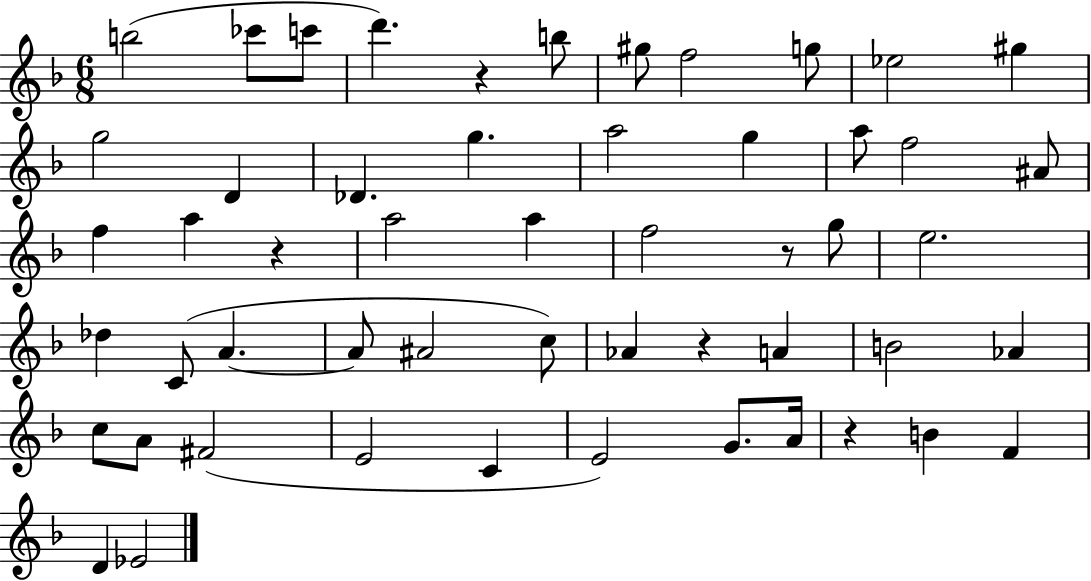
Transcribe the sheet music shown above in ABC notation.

X:1
T:
M:6/8
L:1/8
K:F
(=b4 _c' =c' | d'3) z2 =b | ^g f4 =g | _e4 ^g2 |
g4 D2 | _D3 g3 | a4 g2 | a f4 ^A |
f2 a2 z2 | a4 a2 | f4 z g | e6 |
_d2 (C A3- | A ^A4 c) | _A2 z2 =A2 | =B4 _A2 |
c A (^F4 | E4 C2 | E4) G3/2 A/2 | z2 =B2 F2 |
D2 _E4 |]